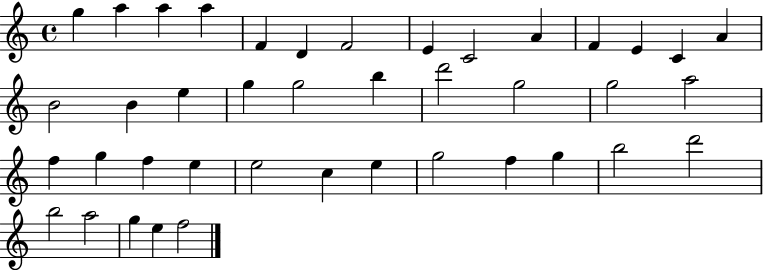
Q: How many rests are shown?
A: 0